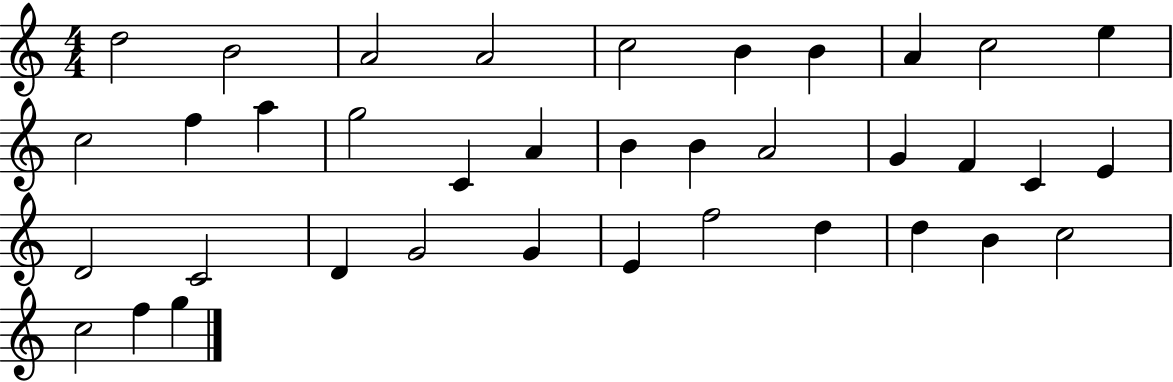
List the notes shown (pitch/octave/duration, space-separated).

D5/h B4/h A4/h A4/h C5/h B4/q B4/q A4/q C5/h E5/q C5/h F5/q A5/q G5/h C4/q A4/q B4/q B4/q A4/h G4/q F4/q C4/q E4/q D4/h C4/h D4/q G4/h G4/q E4/q F5/h D5/q D5/q B4/q C5/h C5/h F5/q G5/q